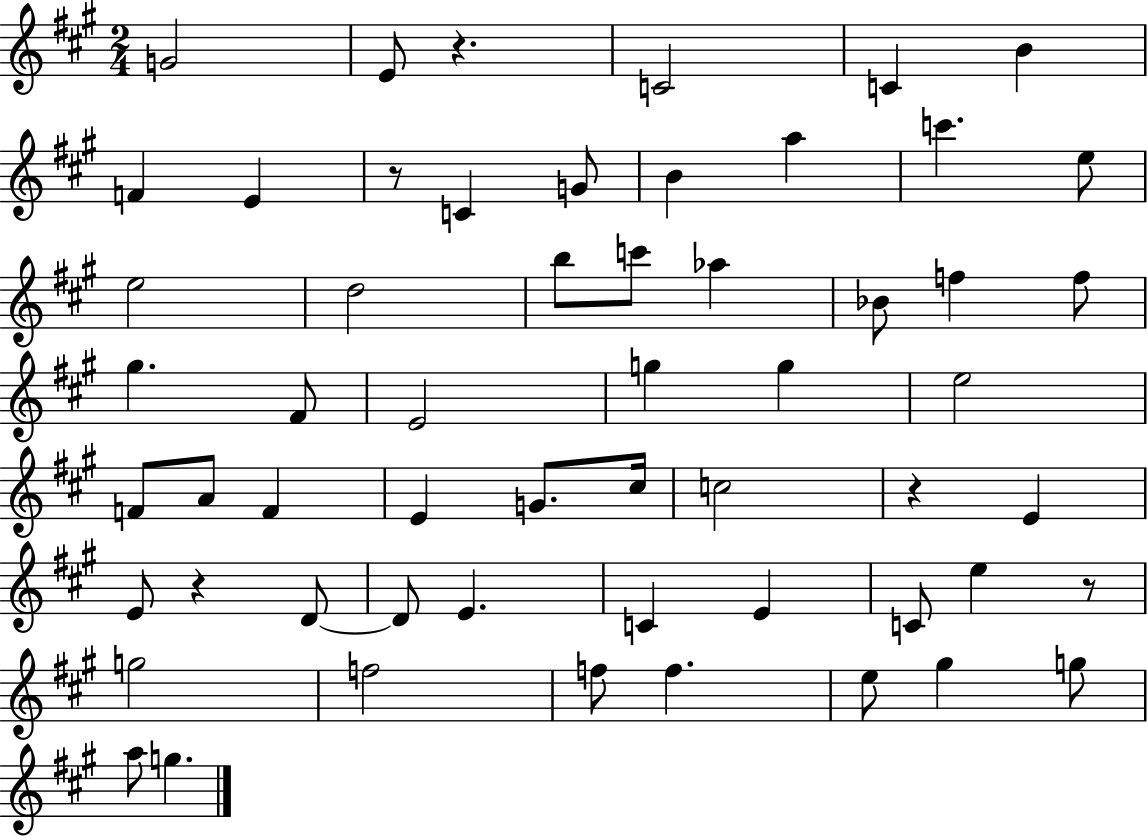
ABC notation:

X:1
T:
M:2/4
L:1/8
K:A
=G4 | E z3 | =C4 | =C2 B2 |
=F2 E2 | z =C2 =G | B2 a2 | =c'3 e |
e4 | d4 | b =c' _a2 | _B =f2 =f |
g3 F | E4 | =g2 =g2 | e4 |
=F A =F2 | E2 =G3/2 c/2 | =c4 | z2 E2 |
E z2 D- | D E3 | =C2 E2 | =C e2 z |
=g4 | =f4 | =f =f3 | e g2 =g |
a =g3 |]